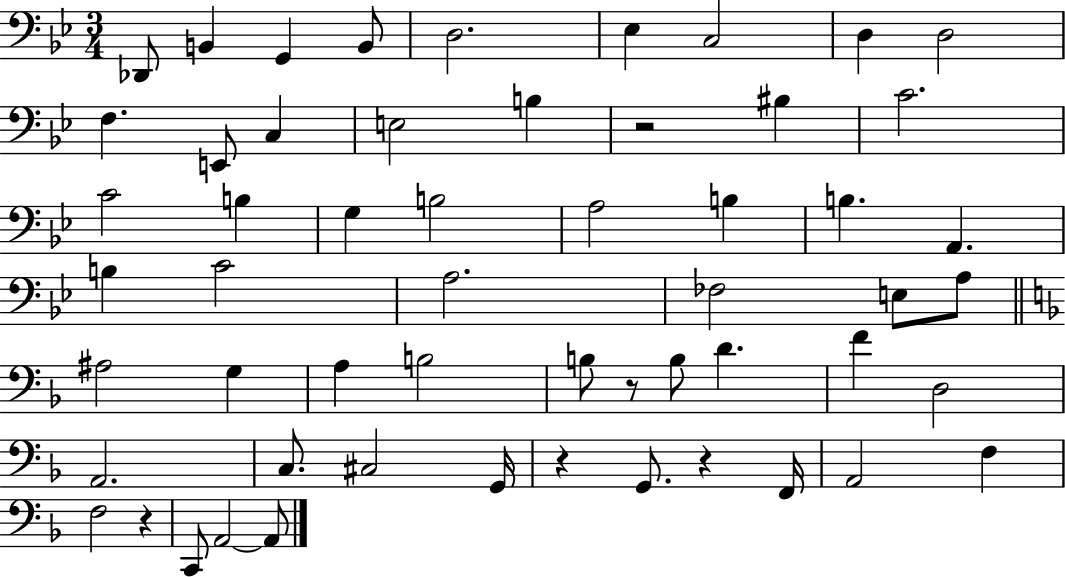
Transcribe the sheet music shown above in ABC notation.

X:1
T:
M:3/4
L:1/8
K:Bb clef=bass
_D,, =B,,2 G,,2 =B,, | D,6 | E,2 C,4 | D,2 D,4 |
F,3 =E,, C,2 | =E,4 =B,2 | z4 ^B,2 | C6 |
C4 =B,2 | G,2 =B,4 | A,4 =B,2 | =B,3 A,,3 |
=B,2 C4 | A,6 | _F,4 =E, A, ||
K:F clef=bass
^A,4 G,2 | A,2 =B,4 | =B, z =B, D3 | F2 D,4 |
A,,6 | C,3/2 ^C,4 G,,/2 | z2 G,,3/2 z2 F,,/2 | A,,4 F,2 |
F,4 z2 | C,, A,,4- A,, |]